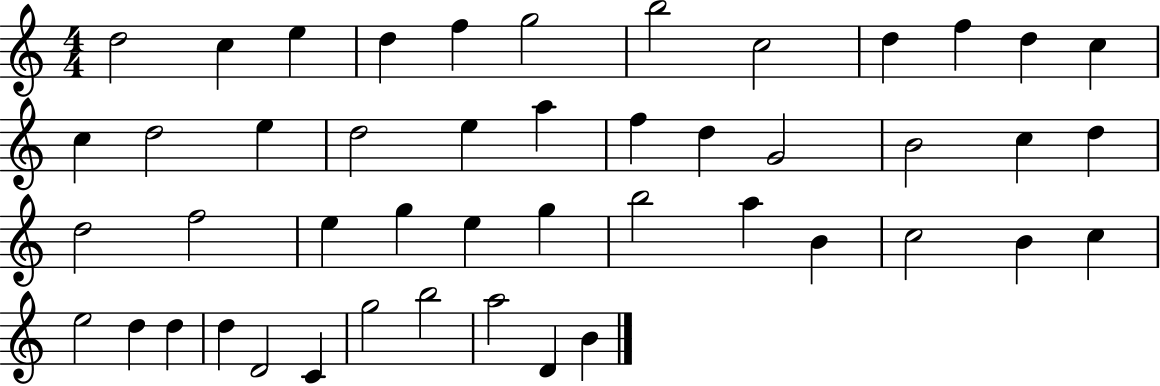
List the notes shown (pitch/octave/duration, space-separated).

D5/h C5/q E5/q D5/q F5/q G5/h B5/h C5/h D5/q F5/q D5/q C5/q C5/q D5/h E5/q D5/h E5/q A5/q F5/q D5/q G4/h B4/h C5/q D5/q D5/h F5/h E5/q G5/q E5/q G5/q B5/h A5/q B4/q C5/h B4/q C5/q E5/h D5/q D5/q D5/q D4/h C4/q G5/h B5/h A5/h D4/q B4/q